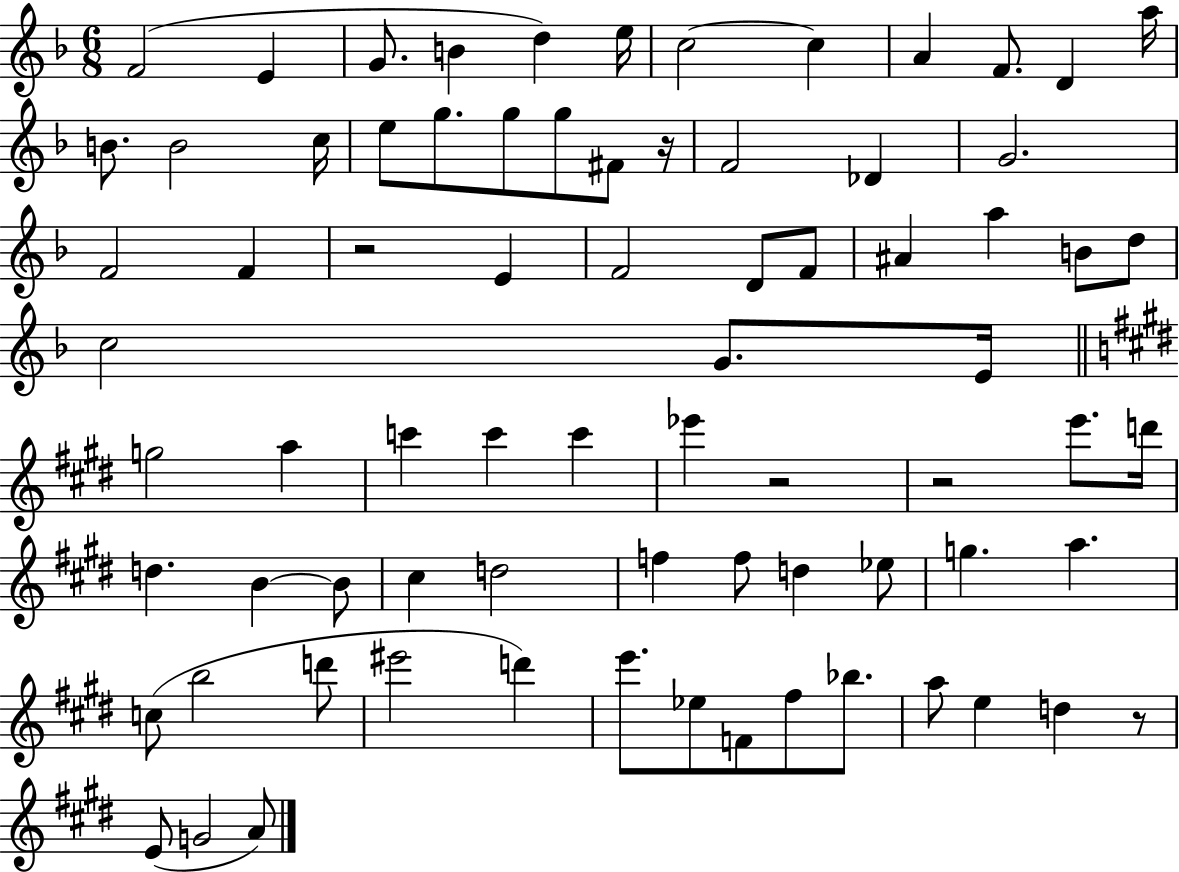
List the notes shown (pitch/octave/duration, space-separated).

F4/h E4/q G4/e. B4/q D5/q E5/s C5/h C5/q A4/q F4/e. D4/q A5/s B4/e. B4/h C5/s E5/e G5/e. G5/e G5/e F#4/e R/s F4/h Db4/q G4/h. F4/h F4/q R/h E4/q F4/h D4/e F4/e A#4/q A5/q B4/e D5/e C5/h G4/e. E4/s G5/h A5/q C6/q C6/q C6/q Eb6/q R/h R/h E6/e. D6/s D5/q. B4/q B4/e C#5/q D5/h F5/q F5/e D5/q Eb5/e G5/q. A5/q. C5/e B5/h D6/e E#6/h D6/q E6/e. Eb5/e F4/e F#5/e Bb5/e. A5/e E5/q D5/q R/e E4/e G4/h A4/e